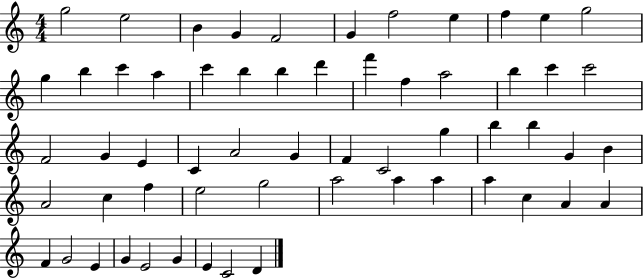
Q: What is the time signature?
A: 4/4